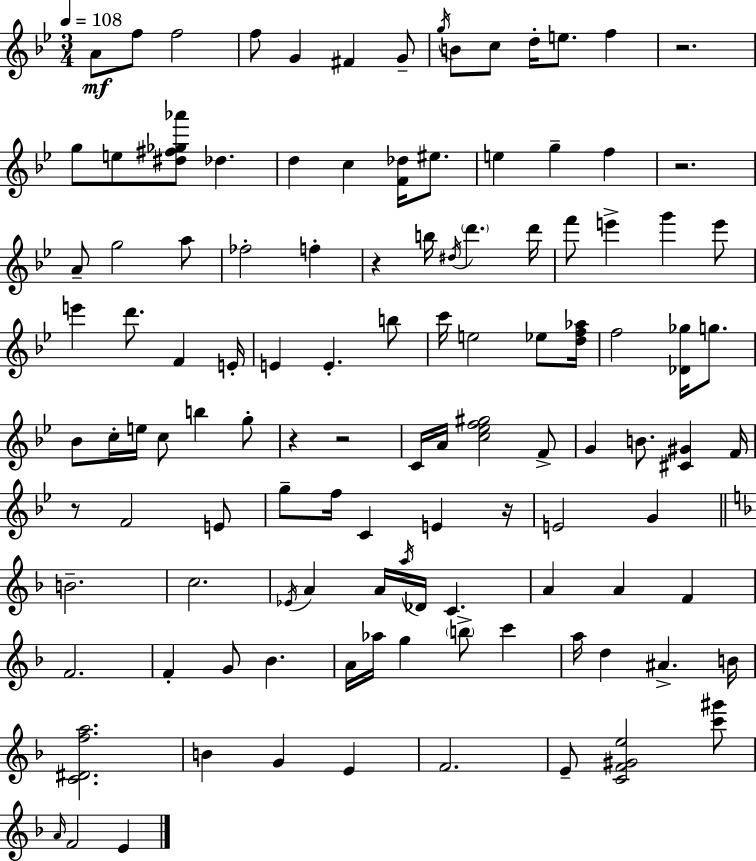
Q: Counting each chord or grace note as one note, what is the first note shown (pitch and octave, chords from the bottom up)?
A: A4